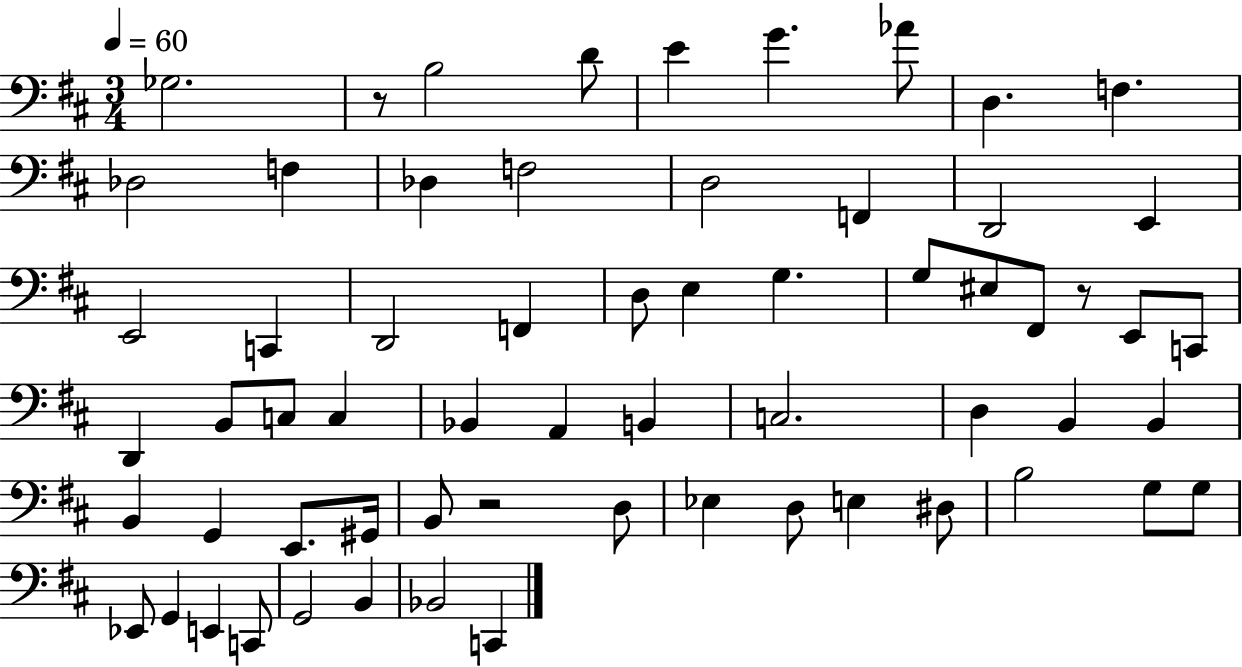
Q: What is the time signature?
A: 3/4